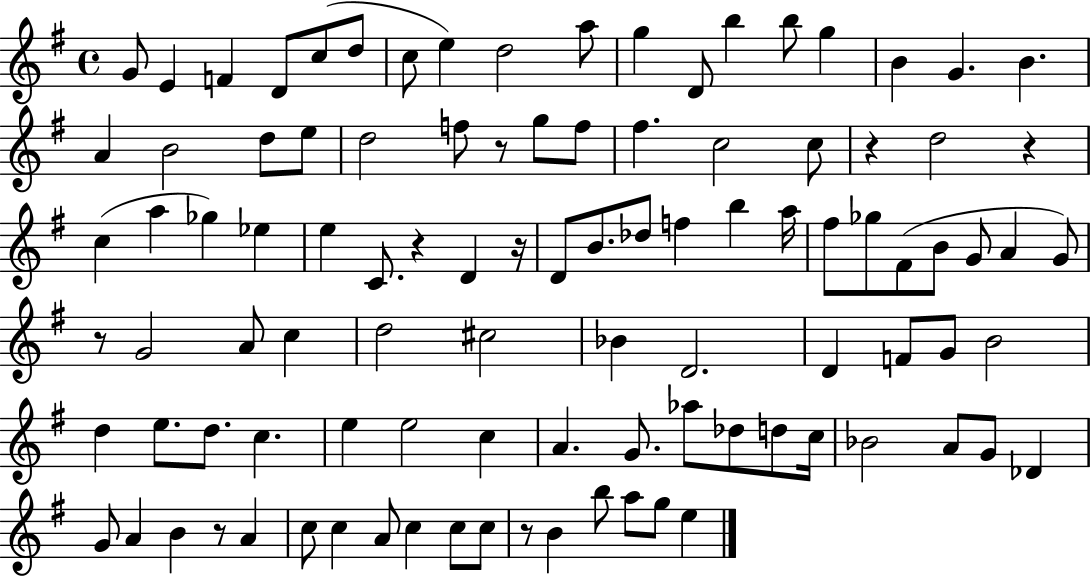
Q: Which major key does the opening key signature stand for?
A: G major